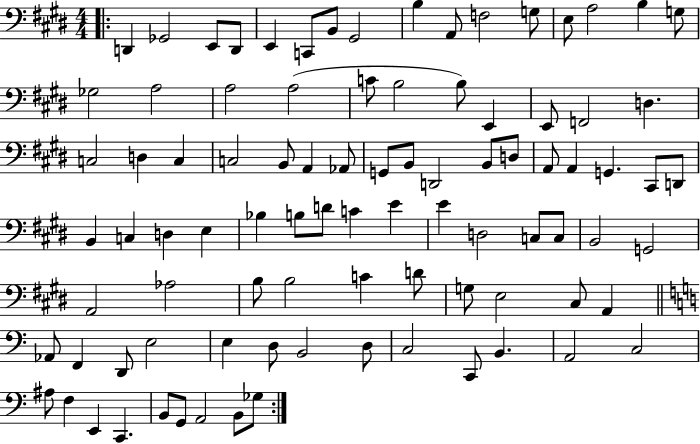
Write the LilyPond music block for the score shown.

{
  \clef bass
  \numericTimeSignature
  \time 4/4
  \key e \major
  \repeat volta 2 { \bar ".|:" d,4 ges,2 e,8 d,8 | e,4 c,8 b,8 gis,2 | b4 a,8 f2 g8 | e8 a2 b4 g8 | \break ges2 a2 | a2 a2( | c'8 b2 b8) e,4 | e,8 f,2 d4. | \break c2 d4 c4 | c2 b,8 a,4 aes,8 | g,8 b,8 d,2 b,8 d8 | a,8 a,4 g,4. cis,8 d,8 | \break b,4 c4 d4 e4 | bes4 b8 d'8 c'4 e'4 | e'4 d2 c8 c8 | b,2 g,2 | \break a,2 aes2 | b8 b2 c'4 d'8 | g8 e2 cis8 a,4 | \bar "||" \break \key a \minor aes,8 f,4 d,8 e2 | e4 d8 b,2 d8 | c2 c,8 b,4. | a,2 c2 | \break ais8 f4 e,4 c,4. | b,8 g,8 a,2 b,8 ges8 | }
}